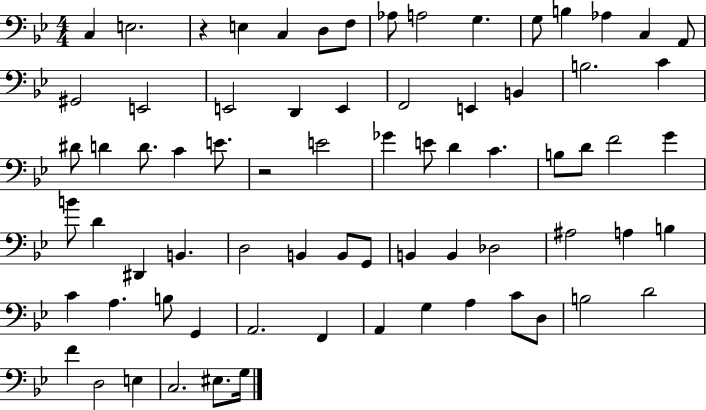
{
  \clef bass
  \numericTimeSignature
  \time 4/4
  \key bes \major
  c4 e2. | r4 e4 c4 d8 f8 | aes8 a2 g4. | g8 b4 aes4 c4 a,8 | \break gis,2 e,2 | e,2 d,4 e,4 | f,2 e,4 b,4 | b2. c'4 | \break dis'8 d'4 d'8. c'4 e'8. | r2 e'2 | ges'4 e'8 d'4 c'4. | b8 d'8 f'2 g'4 | \break b'8 d'4 dis,4 b,4. | d2 b,4 b,8 g,8 | b,4 b,4 des2 | ais2 a4 b4 | \break c'4 a4. b8 g,4 | a,2. f,4 | a,4 g4 a4 c'8 d8 | b2 d'2 | \break f'4 d2 e4 | c2. eis8. g16 | \bar "|."
}